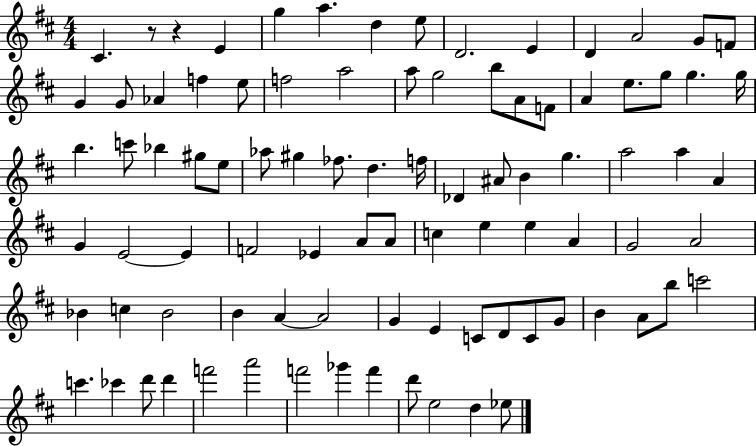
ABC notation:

X:1
T:
M:4/4
L:1/8
K:D
C3 z z2 E2 | g2 a3 d2 e | D6 E2 | D2 A4 G =F |
G2 G _A2 =f2 e | =f4 a4 | a g4 b A =F | A2 e3/2 g g3 g/2 |
b3 =c' _b2 ^g e | _a ^g2 _f3/2 d3 =f/2 | _D2 ^A B2 g3 | a4 a2 A2 |
G2 E4- E2 | =F4 _E2 A A | =c2 e2 e2 A2 | G4 A4 |
_B2 =c2 _B4 | B2 A2- A4 | G2 E2 =C D =C G | B2 A b =c'4 |
=c'3 _c'2 d' d'2 | =f'4 a'4 | =f'4 _g'2 =f'2 | d' e4 d2 _e |]